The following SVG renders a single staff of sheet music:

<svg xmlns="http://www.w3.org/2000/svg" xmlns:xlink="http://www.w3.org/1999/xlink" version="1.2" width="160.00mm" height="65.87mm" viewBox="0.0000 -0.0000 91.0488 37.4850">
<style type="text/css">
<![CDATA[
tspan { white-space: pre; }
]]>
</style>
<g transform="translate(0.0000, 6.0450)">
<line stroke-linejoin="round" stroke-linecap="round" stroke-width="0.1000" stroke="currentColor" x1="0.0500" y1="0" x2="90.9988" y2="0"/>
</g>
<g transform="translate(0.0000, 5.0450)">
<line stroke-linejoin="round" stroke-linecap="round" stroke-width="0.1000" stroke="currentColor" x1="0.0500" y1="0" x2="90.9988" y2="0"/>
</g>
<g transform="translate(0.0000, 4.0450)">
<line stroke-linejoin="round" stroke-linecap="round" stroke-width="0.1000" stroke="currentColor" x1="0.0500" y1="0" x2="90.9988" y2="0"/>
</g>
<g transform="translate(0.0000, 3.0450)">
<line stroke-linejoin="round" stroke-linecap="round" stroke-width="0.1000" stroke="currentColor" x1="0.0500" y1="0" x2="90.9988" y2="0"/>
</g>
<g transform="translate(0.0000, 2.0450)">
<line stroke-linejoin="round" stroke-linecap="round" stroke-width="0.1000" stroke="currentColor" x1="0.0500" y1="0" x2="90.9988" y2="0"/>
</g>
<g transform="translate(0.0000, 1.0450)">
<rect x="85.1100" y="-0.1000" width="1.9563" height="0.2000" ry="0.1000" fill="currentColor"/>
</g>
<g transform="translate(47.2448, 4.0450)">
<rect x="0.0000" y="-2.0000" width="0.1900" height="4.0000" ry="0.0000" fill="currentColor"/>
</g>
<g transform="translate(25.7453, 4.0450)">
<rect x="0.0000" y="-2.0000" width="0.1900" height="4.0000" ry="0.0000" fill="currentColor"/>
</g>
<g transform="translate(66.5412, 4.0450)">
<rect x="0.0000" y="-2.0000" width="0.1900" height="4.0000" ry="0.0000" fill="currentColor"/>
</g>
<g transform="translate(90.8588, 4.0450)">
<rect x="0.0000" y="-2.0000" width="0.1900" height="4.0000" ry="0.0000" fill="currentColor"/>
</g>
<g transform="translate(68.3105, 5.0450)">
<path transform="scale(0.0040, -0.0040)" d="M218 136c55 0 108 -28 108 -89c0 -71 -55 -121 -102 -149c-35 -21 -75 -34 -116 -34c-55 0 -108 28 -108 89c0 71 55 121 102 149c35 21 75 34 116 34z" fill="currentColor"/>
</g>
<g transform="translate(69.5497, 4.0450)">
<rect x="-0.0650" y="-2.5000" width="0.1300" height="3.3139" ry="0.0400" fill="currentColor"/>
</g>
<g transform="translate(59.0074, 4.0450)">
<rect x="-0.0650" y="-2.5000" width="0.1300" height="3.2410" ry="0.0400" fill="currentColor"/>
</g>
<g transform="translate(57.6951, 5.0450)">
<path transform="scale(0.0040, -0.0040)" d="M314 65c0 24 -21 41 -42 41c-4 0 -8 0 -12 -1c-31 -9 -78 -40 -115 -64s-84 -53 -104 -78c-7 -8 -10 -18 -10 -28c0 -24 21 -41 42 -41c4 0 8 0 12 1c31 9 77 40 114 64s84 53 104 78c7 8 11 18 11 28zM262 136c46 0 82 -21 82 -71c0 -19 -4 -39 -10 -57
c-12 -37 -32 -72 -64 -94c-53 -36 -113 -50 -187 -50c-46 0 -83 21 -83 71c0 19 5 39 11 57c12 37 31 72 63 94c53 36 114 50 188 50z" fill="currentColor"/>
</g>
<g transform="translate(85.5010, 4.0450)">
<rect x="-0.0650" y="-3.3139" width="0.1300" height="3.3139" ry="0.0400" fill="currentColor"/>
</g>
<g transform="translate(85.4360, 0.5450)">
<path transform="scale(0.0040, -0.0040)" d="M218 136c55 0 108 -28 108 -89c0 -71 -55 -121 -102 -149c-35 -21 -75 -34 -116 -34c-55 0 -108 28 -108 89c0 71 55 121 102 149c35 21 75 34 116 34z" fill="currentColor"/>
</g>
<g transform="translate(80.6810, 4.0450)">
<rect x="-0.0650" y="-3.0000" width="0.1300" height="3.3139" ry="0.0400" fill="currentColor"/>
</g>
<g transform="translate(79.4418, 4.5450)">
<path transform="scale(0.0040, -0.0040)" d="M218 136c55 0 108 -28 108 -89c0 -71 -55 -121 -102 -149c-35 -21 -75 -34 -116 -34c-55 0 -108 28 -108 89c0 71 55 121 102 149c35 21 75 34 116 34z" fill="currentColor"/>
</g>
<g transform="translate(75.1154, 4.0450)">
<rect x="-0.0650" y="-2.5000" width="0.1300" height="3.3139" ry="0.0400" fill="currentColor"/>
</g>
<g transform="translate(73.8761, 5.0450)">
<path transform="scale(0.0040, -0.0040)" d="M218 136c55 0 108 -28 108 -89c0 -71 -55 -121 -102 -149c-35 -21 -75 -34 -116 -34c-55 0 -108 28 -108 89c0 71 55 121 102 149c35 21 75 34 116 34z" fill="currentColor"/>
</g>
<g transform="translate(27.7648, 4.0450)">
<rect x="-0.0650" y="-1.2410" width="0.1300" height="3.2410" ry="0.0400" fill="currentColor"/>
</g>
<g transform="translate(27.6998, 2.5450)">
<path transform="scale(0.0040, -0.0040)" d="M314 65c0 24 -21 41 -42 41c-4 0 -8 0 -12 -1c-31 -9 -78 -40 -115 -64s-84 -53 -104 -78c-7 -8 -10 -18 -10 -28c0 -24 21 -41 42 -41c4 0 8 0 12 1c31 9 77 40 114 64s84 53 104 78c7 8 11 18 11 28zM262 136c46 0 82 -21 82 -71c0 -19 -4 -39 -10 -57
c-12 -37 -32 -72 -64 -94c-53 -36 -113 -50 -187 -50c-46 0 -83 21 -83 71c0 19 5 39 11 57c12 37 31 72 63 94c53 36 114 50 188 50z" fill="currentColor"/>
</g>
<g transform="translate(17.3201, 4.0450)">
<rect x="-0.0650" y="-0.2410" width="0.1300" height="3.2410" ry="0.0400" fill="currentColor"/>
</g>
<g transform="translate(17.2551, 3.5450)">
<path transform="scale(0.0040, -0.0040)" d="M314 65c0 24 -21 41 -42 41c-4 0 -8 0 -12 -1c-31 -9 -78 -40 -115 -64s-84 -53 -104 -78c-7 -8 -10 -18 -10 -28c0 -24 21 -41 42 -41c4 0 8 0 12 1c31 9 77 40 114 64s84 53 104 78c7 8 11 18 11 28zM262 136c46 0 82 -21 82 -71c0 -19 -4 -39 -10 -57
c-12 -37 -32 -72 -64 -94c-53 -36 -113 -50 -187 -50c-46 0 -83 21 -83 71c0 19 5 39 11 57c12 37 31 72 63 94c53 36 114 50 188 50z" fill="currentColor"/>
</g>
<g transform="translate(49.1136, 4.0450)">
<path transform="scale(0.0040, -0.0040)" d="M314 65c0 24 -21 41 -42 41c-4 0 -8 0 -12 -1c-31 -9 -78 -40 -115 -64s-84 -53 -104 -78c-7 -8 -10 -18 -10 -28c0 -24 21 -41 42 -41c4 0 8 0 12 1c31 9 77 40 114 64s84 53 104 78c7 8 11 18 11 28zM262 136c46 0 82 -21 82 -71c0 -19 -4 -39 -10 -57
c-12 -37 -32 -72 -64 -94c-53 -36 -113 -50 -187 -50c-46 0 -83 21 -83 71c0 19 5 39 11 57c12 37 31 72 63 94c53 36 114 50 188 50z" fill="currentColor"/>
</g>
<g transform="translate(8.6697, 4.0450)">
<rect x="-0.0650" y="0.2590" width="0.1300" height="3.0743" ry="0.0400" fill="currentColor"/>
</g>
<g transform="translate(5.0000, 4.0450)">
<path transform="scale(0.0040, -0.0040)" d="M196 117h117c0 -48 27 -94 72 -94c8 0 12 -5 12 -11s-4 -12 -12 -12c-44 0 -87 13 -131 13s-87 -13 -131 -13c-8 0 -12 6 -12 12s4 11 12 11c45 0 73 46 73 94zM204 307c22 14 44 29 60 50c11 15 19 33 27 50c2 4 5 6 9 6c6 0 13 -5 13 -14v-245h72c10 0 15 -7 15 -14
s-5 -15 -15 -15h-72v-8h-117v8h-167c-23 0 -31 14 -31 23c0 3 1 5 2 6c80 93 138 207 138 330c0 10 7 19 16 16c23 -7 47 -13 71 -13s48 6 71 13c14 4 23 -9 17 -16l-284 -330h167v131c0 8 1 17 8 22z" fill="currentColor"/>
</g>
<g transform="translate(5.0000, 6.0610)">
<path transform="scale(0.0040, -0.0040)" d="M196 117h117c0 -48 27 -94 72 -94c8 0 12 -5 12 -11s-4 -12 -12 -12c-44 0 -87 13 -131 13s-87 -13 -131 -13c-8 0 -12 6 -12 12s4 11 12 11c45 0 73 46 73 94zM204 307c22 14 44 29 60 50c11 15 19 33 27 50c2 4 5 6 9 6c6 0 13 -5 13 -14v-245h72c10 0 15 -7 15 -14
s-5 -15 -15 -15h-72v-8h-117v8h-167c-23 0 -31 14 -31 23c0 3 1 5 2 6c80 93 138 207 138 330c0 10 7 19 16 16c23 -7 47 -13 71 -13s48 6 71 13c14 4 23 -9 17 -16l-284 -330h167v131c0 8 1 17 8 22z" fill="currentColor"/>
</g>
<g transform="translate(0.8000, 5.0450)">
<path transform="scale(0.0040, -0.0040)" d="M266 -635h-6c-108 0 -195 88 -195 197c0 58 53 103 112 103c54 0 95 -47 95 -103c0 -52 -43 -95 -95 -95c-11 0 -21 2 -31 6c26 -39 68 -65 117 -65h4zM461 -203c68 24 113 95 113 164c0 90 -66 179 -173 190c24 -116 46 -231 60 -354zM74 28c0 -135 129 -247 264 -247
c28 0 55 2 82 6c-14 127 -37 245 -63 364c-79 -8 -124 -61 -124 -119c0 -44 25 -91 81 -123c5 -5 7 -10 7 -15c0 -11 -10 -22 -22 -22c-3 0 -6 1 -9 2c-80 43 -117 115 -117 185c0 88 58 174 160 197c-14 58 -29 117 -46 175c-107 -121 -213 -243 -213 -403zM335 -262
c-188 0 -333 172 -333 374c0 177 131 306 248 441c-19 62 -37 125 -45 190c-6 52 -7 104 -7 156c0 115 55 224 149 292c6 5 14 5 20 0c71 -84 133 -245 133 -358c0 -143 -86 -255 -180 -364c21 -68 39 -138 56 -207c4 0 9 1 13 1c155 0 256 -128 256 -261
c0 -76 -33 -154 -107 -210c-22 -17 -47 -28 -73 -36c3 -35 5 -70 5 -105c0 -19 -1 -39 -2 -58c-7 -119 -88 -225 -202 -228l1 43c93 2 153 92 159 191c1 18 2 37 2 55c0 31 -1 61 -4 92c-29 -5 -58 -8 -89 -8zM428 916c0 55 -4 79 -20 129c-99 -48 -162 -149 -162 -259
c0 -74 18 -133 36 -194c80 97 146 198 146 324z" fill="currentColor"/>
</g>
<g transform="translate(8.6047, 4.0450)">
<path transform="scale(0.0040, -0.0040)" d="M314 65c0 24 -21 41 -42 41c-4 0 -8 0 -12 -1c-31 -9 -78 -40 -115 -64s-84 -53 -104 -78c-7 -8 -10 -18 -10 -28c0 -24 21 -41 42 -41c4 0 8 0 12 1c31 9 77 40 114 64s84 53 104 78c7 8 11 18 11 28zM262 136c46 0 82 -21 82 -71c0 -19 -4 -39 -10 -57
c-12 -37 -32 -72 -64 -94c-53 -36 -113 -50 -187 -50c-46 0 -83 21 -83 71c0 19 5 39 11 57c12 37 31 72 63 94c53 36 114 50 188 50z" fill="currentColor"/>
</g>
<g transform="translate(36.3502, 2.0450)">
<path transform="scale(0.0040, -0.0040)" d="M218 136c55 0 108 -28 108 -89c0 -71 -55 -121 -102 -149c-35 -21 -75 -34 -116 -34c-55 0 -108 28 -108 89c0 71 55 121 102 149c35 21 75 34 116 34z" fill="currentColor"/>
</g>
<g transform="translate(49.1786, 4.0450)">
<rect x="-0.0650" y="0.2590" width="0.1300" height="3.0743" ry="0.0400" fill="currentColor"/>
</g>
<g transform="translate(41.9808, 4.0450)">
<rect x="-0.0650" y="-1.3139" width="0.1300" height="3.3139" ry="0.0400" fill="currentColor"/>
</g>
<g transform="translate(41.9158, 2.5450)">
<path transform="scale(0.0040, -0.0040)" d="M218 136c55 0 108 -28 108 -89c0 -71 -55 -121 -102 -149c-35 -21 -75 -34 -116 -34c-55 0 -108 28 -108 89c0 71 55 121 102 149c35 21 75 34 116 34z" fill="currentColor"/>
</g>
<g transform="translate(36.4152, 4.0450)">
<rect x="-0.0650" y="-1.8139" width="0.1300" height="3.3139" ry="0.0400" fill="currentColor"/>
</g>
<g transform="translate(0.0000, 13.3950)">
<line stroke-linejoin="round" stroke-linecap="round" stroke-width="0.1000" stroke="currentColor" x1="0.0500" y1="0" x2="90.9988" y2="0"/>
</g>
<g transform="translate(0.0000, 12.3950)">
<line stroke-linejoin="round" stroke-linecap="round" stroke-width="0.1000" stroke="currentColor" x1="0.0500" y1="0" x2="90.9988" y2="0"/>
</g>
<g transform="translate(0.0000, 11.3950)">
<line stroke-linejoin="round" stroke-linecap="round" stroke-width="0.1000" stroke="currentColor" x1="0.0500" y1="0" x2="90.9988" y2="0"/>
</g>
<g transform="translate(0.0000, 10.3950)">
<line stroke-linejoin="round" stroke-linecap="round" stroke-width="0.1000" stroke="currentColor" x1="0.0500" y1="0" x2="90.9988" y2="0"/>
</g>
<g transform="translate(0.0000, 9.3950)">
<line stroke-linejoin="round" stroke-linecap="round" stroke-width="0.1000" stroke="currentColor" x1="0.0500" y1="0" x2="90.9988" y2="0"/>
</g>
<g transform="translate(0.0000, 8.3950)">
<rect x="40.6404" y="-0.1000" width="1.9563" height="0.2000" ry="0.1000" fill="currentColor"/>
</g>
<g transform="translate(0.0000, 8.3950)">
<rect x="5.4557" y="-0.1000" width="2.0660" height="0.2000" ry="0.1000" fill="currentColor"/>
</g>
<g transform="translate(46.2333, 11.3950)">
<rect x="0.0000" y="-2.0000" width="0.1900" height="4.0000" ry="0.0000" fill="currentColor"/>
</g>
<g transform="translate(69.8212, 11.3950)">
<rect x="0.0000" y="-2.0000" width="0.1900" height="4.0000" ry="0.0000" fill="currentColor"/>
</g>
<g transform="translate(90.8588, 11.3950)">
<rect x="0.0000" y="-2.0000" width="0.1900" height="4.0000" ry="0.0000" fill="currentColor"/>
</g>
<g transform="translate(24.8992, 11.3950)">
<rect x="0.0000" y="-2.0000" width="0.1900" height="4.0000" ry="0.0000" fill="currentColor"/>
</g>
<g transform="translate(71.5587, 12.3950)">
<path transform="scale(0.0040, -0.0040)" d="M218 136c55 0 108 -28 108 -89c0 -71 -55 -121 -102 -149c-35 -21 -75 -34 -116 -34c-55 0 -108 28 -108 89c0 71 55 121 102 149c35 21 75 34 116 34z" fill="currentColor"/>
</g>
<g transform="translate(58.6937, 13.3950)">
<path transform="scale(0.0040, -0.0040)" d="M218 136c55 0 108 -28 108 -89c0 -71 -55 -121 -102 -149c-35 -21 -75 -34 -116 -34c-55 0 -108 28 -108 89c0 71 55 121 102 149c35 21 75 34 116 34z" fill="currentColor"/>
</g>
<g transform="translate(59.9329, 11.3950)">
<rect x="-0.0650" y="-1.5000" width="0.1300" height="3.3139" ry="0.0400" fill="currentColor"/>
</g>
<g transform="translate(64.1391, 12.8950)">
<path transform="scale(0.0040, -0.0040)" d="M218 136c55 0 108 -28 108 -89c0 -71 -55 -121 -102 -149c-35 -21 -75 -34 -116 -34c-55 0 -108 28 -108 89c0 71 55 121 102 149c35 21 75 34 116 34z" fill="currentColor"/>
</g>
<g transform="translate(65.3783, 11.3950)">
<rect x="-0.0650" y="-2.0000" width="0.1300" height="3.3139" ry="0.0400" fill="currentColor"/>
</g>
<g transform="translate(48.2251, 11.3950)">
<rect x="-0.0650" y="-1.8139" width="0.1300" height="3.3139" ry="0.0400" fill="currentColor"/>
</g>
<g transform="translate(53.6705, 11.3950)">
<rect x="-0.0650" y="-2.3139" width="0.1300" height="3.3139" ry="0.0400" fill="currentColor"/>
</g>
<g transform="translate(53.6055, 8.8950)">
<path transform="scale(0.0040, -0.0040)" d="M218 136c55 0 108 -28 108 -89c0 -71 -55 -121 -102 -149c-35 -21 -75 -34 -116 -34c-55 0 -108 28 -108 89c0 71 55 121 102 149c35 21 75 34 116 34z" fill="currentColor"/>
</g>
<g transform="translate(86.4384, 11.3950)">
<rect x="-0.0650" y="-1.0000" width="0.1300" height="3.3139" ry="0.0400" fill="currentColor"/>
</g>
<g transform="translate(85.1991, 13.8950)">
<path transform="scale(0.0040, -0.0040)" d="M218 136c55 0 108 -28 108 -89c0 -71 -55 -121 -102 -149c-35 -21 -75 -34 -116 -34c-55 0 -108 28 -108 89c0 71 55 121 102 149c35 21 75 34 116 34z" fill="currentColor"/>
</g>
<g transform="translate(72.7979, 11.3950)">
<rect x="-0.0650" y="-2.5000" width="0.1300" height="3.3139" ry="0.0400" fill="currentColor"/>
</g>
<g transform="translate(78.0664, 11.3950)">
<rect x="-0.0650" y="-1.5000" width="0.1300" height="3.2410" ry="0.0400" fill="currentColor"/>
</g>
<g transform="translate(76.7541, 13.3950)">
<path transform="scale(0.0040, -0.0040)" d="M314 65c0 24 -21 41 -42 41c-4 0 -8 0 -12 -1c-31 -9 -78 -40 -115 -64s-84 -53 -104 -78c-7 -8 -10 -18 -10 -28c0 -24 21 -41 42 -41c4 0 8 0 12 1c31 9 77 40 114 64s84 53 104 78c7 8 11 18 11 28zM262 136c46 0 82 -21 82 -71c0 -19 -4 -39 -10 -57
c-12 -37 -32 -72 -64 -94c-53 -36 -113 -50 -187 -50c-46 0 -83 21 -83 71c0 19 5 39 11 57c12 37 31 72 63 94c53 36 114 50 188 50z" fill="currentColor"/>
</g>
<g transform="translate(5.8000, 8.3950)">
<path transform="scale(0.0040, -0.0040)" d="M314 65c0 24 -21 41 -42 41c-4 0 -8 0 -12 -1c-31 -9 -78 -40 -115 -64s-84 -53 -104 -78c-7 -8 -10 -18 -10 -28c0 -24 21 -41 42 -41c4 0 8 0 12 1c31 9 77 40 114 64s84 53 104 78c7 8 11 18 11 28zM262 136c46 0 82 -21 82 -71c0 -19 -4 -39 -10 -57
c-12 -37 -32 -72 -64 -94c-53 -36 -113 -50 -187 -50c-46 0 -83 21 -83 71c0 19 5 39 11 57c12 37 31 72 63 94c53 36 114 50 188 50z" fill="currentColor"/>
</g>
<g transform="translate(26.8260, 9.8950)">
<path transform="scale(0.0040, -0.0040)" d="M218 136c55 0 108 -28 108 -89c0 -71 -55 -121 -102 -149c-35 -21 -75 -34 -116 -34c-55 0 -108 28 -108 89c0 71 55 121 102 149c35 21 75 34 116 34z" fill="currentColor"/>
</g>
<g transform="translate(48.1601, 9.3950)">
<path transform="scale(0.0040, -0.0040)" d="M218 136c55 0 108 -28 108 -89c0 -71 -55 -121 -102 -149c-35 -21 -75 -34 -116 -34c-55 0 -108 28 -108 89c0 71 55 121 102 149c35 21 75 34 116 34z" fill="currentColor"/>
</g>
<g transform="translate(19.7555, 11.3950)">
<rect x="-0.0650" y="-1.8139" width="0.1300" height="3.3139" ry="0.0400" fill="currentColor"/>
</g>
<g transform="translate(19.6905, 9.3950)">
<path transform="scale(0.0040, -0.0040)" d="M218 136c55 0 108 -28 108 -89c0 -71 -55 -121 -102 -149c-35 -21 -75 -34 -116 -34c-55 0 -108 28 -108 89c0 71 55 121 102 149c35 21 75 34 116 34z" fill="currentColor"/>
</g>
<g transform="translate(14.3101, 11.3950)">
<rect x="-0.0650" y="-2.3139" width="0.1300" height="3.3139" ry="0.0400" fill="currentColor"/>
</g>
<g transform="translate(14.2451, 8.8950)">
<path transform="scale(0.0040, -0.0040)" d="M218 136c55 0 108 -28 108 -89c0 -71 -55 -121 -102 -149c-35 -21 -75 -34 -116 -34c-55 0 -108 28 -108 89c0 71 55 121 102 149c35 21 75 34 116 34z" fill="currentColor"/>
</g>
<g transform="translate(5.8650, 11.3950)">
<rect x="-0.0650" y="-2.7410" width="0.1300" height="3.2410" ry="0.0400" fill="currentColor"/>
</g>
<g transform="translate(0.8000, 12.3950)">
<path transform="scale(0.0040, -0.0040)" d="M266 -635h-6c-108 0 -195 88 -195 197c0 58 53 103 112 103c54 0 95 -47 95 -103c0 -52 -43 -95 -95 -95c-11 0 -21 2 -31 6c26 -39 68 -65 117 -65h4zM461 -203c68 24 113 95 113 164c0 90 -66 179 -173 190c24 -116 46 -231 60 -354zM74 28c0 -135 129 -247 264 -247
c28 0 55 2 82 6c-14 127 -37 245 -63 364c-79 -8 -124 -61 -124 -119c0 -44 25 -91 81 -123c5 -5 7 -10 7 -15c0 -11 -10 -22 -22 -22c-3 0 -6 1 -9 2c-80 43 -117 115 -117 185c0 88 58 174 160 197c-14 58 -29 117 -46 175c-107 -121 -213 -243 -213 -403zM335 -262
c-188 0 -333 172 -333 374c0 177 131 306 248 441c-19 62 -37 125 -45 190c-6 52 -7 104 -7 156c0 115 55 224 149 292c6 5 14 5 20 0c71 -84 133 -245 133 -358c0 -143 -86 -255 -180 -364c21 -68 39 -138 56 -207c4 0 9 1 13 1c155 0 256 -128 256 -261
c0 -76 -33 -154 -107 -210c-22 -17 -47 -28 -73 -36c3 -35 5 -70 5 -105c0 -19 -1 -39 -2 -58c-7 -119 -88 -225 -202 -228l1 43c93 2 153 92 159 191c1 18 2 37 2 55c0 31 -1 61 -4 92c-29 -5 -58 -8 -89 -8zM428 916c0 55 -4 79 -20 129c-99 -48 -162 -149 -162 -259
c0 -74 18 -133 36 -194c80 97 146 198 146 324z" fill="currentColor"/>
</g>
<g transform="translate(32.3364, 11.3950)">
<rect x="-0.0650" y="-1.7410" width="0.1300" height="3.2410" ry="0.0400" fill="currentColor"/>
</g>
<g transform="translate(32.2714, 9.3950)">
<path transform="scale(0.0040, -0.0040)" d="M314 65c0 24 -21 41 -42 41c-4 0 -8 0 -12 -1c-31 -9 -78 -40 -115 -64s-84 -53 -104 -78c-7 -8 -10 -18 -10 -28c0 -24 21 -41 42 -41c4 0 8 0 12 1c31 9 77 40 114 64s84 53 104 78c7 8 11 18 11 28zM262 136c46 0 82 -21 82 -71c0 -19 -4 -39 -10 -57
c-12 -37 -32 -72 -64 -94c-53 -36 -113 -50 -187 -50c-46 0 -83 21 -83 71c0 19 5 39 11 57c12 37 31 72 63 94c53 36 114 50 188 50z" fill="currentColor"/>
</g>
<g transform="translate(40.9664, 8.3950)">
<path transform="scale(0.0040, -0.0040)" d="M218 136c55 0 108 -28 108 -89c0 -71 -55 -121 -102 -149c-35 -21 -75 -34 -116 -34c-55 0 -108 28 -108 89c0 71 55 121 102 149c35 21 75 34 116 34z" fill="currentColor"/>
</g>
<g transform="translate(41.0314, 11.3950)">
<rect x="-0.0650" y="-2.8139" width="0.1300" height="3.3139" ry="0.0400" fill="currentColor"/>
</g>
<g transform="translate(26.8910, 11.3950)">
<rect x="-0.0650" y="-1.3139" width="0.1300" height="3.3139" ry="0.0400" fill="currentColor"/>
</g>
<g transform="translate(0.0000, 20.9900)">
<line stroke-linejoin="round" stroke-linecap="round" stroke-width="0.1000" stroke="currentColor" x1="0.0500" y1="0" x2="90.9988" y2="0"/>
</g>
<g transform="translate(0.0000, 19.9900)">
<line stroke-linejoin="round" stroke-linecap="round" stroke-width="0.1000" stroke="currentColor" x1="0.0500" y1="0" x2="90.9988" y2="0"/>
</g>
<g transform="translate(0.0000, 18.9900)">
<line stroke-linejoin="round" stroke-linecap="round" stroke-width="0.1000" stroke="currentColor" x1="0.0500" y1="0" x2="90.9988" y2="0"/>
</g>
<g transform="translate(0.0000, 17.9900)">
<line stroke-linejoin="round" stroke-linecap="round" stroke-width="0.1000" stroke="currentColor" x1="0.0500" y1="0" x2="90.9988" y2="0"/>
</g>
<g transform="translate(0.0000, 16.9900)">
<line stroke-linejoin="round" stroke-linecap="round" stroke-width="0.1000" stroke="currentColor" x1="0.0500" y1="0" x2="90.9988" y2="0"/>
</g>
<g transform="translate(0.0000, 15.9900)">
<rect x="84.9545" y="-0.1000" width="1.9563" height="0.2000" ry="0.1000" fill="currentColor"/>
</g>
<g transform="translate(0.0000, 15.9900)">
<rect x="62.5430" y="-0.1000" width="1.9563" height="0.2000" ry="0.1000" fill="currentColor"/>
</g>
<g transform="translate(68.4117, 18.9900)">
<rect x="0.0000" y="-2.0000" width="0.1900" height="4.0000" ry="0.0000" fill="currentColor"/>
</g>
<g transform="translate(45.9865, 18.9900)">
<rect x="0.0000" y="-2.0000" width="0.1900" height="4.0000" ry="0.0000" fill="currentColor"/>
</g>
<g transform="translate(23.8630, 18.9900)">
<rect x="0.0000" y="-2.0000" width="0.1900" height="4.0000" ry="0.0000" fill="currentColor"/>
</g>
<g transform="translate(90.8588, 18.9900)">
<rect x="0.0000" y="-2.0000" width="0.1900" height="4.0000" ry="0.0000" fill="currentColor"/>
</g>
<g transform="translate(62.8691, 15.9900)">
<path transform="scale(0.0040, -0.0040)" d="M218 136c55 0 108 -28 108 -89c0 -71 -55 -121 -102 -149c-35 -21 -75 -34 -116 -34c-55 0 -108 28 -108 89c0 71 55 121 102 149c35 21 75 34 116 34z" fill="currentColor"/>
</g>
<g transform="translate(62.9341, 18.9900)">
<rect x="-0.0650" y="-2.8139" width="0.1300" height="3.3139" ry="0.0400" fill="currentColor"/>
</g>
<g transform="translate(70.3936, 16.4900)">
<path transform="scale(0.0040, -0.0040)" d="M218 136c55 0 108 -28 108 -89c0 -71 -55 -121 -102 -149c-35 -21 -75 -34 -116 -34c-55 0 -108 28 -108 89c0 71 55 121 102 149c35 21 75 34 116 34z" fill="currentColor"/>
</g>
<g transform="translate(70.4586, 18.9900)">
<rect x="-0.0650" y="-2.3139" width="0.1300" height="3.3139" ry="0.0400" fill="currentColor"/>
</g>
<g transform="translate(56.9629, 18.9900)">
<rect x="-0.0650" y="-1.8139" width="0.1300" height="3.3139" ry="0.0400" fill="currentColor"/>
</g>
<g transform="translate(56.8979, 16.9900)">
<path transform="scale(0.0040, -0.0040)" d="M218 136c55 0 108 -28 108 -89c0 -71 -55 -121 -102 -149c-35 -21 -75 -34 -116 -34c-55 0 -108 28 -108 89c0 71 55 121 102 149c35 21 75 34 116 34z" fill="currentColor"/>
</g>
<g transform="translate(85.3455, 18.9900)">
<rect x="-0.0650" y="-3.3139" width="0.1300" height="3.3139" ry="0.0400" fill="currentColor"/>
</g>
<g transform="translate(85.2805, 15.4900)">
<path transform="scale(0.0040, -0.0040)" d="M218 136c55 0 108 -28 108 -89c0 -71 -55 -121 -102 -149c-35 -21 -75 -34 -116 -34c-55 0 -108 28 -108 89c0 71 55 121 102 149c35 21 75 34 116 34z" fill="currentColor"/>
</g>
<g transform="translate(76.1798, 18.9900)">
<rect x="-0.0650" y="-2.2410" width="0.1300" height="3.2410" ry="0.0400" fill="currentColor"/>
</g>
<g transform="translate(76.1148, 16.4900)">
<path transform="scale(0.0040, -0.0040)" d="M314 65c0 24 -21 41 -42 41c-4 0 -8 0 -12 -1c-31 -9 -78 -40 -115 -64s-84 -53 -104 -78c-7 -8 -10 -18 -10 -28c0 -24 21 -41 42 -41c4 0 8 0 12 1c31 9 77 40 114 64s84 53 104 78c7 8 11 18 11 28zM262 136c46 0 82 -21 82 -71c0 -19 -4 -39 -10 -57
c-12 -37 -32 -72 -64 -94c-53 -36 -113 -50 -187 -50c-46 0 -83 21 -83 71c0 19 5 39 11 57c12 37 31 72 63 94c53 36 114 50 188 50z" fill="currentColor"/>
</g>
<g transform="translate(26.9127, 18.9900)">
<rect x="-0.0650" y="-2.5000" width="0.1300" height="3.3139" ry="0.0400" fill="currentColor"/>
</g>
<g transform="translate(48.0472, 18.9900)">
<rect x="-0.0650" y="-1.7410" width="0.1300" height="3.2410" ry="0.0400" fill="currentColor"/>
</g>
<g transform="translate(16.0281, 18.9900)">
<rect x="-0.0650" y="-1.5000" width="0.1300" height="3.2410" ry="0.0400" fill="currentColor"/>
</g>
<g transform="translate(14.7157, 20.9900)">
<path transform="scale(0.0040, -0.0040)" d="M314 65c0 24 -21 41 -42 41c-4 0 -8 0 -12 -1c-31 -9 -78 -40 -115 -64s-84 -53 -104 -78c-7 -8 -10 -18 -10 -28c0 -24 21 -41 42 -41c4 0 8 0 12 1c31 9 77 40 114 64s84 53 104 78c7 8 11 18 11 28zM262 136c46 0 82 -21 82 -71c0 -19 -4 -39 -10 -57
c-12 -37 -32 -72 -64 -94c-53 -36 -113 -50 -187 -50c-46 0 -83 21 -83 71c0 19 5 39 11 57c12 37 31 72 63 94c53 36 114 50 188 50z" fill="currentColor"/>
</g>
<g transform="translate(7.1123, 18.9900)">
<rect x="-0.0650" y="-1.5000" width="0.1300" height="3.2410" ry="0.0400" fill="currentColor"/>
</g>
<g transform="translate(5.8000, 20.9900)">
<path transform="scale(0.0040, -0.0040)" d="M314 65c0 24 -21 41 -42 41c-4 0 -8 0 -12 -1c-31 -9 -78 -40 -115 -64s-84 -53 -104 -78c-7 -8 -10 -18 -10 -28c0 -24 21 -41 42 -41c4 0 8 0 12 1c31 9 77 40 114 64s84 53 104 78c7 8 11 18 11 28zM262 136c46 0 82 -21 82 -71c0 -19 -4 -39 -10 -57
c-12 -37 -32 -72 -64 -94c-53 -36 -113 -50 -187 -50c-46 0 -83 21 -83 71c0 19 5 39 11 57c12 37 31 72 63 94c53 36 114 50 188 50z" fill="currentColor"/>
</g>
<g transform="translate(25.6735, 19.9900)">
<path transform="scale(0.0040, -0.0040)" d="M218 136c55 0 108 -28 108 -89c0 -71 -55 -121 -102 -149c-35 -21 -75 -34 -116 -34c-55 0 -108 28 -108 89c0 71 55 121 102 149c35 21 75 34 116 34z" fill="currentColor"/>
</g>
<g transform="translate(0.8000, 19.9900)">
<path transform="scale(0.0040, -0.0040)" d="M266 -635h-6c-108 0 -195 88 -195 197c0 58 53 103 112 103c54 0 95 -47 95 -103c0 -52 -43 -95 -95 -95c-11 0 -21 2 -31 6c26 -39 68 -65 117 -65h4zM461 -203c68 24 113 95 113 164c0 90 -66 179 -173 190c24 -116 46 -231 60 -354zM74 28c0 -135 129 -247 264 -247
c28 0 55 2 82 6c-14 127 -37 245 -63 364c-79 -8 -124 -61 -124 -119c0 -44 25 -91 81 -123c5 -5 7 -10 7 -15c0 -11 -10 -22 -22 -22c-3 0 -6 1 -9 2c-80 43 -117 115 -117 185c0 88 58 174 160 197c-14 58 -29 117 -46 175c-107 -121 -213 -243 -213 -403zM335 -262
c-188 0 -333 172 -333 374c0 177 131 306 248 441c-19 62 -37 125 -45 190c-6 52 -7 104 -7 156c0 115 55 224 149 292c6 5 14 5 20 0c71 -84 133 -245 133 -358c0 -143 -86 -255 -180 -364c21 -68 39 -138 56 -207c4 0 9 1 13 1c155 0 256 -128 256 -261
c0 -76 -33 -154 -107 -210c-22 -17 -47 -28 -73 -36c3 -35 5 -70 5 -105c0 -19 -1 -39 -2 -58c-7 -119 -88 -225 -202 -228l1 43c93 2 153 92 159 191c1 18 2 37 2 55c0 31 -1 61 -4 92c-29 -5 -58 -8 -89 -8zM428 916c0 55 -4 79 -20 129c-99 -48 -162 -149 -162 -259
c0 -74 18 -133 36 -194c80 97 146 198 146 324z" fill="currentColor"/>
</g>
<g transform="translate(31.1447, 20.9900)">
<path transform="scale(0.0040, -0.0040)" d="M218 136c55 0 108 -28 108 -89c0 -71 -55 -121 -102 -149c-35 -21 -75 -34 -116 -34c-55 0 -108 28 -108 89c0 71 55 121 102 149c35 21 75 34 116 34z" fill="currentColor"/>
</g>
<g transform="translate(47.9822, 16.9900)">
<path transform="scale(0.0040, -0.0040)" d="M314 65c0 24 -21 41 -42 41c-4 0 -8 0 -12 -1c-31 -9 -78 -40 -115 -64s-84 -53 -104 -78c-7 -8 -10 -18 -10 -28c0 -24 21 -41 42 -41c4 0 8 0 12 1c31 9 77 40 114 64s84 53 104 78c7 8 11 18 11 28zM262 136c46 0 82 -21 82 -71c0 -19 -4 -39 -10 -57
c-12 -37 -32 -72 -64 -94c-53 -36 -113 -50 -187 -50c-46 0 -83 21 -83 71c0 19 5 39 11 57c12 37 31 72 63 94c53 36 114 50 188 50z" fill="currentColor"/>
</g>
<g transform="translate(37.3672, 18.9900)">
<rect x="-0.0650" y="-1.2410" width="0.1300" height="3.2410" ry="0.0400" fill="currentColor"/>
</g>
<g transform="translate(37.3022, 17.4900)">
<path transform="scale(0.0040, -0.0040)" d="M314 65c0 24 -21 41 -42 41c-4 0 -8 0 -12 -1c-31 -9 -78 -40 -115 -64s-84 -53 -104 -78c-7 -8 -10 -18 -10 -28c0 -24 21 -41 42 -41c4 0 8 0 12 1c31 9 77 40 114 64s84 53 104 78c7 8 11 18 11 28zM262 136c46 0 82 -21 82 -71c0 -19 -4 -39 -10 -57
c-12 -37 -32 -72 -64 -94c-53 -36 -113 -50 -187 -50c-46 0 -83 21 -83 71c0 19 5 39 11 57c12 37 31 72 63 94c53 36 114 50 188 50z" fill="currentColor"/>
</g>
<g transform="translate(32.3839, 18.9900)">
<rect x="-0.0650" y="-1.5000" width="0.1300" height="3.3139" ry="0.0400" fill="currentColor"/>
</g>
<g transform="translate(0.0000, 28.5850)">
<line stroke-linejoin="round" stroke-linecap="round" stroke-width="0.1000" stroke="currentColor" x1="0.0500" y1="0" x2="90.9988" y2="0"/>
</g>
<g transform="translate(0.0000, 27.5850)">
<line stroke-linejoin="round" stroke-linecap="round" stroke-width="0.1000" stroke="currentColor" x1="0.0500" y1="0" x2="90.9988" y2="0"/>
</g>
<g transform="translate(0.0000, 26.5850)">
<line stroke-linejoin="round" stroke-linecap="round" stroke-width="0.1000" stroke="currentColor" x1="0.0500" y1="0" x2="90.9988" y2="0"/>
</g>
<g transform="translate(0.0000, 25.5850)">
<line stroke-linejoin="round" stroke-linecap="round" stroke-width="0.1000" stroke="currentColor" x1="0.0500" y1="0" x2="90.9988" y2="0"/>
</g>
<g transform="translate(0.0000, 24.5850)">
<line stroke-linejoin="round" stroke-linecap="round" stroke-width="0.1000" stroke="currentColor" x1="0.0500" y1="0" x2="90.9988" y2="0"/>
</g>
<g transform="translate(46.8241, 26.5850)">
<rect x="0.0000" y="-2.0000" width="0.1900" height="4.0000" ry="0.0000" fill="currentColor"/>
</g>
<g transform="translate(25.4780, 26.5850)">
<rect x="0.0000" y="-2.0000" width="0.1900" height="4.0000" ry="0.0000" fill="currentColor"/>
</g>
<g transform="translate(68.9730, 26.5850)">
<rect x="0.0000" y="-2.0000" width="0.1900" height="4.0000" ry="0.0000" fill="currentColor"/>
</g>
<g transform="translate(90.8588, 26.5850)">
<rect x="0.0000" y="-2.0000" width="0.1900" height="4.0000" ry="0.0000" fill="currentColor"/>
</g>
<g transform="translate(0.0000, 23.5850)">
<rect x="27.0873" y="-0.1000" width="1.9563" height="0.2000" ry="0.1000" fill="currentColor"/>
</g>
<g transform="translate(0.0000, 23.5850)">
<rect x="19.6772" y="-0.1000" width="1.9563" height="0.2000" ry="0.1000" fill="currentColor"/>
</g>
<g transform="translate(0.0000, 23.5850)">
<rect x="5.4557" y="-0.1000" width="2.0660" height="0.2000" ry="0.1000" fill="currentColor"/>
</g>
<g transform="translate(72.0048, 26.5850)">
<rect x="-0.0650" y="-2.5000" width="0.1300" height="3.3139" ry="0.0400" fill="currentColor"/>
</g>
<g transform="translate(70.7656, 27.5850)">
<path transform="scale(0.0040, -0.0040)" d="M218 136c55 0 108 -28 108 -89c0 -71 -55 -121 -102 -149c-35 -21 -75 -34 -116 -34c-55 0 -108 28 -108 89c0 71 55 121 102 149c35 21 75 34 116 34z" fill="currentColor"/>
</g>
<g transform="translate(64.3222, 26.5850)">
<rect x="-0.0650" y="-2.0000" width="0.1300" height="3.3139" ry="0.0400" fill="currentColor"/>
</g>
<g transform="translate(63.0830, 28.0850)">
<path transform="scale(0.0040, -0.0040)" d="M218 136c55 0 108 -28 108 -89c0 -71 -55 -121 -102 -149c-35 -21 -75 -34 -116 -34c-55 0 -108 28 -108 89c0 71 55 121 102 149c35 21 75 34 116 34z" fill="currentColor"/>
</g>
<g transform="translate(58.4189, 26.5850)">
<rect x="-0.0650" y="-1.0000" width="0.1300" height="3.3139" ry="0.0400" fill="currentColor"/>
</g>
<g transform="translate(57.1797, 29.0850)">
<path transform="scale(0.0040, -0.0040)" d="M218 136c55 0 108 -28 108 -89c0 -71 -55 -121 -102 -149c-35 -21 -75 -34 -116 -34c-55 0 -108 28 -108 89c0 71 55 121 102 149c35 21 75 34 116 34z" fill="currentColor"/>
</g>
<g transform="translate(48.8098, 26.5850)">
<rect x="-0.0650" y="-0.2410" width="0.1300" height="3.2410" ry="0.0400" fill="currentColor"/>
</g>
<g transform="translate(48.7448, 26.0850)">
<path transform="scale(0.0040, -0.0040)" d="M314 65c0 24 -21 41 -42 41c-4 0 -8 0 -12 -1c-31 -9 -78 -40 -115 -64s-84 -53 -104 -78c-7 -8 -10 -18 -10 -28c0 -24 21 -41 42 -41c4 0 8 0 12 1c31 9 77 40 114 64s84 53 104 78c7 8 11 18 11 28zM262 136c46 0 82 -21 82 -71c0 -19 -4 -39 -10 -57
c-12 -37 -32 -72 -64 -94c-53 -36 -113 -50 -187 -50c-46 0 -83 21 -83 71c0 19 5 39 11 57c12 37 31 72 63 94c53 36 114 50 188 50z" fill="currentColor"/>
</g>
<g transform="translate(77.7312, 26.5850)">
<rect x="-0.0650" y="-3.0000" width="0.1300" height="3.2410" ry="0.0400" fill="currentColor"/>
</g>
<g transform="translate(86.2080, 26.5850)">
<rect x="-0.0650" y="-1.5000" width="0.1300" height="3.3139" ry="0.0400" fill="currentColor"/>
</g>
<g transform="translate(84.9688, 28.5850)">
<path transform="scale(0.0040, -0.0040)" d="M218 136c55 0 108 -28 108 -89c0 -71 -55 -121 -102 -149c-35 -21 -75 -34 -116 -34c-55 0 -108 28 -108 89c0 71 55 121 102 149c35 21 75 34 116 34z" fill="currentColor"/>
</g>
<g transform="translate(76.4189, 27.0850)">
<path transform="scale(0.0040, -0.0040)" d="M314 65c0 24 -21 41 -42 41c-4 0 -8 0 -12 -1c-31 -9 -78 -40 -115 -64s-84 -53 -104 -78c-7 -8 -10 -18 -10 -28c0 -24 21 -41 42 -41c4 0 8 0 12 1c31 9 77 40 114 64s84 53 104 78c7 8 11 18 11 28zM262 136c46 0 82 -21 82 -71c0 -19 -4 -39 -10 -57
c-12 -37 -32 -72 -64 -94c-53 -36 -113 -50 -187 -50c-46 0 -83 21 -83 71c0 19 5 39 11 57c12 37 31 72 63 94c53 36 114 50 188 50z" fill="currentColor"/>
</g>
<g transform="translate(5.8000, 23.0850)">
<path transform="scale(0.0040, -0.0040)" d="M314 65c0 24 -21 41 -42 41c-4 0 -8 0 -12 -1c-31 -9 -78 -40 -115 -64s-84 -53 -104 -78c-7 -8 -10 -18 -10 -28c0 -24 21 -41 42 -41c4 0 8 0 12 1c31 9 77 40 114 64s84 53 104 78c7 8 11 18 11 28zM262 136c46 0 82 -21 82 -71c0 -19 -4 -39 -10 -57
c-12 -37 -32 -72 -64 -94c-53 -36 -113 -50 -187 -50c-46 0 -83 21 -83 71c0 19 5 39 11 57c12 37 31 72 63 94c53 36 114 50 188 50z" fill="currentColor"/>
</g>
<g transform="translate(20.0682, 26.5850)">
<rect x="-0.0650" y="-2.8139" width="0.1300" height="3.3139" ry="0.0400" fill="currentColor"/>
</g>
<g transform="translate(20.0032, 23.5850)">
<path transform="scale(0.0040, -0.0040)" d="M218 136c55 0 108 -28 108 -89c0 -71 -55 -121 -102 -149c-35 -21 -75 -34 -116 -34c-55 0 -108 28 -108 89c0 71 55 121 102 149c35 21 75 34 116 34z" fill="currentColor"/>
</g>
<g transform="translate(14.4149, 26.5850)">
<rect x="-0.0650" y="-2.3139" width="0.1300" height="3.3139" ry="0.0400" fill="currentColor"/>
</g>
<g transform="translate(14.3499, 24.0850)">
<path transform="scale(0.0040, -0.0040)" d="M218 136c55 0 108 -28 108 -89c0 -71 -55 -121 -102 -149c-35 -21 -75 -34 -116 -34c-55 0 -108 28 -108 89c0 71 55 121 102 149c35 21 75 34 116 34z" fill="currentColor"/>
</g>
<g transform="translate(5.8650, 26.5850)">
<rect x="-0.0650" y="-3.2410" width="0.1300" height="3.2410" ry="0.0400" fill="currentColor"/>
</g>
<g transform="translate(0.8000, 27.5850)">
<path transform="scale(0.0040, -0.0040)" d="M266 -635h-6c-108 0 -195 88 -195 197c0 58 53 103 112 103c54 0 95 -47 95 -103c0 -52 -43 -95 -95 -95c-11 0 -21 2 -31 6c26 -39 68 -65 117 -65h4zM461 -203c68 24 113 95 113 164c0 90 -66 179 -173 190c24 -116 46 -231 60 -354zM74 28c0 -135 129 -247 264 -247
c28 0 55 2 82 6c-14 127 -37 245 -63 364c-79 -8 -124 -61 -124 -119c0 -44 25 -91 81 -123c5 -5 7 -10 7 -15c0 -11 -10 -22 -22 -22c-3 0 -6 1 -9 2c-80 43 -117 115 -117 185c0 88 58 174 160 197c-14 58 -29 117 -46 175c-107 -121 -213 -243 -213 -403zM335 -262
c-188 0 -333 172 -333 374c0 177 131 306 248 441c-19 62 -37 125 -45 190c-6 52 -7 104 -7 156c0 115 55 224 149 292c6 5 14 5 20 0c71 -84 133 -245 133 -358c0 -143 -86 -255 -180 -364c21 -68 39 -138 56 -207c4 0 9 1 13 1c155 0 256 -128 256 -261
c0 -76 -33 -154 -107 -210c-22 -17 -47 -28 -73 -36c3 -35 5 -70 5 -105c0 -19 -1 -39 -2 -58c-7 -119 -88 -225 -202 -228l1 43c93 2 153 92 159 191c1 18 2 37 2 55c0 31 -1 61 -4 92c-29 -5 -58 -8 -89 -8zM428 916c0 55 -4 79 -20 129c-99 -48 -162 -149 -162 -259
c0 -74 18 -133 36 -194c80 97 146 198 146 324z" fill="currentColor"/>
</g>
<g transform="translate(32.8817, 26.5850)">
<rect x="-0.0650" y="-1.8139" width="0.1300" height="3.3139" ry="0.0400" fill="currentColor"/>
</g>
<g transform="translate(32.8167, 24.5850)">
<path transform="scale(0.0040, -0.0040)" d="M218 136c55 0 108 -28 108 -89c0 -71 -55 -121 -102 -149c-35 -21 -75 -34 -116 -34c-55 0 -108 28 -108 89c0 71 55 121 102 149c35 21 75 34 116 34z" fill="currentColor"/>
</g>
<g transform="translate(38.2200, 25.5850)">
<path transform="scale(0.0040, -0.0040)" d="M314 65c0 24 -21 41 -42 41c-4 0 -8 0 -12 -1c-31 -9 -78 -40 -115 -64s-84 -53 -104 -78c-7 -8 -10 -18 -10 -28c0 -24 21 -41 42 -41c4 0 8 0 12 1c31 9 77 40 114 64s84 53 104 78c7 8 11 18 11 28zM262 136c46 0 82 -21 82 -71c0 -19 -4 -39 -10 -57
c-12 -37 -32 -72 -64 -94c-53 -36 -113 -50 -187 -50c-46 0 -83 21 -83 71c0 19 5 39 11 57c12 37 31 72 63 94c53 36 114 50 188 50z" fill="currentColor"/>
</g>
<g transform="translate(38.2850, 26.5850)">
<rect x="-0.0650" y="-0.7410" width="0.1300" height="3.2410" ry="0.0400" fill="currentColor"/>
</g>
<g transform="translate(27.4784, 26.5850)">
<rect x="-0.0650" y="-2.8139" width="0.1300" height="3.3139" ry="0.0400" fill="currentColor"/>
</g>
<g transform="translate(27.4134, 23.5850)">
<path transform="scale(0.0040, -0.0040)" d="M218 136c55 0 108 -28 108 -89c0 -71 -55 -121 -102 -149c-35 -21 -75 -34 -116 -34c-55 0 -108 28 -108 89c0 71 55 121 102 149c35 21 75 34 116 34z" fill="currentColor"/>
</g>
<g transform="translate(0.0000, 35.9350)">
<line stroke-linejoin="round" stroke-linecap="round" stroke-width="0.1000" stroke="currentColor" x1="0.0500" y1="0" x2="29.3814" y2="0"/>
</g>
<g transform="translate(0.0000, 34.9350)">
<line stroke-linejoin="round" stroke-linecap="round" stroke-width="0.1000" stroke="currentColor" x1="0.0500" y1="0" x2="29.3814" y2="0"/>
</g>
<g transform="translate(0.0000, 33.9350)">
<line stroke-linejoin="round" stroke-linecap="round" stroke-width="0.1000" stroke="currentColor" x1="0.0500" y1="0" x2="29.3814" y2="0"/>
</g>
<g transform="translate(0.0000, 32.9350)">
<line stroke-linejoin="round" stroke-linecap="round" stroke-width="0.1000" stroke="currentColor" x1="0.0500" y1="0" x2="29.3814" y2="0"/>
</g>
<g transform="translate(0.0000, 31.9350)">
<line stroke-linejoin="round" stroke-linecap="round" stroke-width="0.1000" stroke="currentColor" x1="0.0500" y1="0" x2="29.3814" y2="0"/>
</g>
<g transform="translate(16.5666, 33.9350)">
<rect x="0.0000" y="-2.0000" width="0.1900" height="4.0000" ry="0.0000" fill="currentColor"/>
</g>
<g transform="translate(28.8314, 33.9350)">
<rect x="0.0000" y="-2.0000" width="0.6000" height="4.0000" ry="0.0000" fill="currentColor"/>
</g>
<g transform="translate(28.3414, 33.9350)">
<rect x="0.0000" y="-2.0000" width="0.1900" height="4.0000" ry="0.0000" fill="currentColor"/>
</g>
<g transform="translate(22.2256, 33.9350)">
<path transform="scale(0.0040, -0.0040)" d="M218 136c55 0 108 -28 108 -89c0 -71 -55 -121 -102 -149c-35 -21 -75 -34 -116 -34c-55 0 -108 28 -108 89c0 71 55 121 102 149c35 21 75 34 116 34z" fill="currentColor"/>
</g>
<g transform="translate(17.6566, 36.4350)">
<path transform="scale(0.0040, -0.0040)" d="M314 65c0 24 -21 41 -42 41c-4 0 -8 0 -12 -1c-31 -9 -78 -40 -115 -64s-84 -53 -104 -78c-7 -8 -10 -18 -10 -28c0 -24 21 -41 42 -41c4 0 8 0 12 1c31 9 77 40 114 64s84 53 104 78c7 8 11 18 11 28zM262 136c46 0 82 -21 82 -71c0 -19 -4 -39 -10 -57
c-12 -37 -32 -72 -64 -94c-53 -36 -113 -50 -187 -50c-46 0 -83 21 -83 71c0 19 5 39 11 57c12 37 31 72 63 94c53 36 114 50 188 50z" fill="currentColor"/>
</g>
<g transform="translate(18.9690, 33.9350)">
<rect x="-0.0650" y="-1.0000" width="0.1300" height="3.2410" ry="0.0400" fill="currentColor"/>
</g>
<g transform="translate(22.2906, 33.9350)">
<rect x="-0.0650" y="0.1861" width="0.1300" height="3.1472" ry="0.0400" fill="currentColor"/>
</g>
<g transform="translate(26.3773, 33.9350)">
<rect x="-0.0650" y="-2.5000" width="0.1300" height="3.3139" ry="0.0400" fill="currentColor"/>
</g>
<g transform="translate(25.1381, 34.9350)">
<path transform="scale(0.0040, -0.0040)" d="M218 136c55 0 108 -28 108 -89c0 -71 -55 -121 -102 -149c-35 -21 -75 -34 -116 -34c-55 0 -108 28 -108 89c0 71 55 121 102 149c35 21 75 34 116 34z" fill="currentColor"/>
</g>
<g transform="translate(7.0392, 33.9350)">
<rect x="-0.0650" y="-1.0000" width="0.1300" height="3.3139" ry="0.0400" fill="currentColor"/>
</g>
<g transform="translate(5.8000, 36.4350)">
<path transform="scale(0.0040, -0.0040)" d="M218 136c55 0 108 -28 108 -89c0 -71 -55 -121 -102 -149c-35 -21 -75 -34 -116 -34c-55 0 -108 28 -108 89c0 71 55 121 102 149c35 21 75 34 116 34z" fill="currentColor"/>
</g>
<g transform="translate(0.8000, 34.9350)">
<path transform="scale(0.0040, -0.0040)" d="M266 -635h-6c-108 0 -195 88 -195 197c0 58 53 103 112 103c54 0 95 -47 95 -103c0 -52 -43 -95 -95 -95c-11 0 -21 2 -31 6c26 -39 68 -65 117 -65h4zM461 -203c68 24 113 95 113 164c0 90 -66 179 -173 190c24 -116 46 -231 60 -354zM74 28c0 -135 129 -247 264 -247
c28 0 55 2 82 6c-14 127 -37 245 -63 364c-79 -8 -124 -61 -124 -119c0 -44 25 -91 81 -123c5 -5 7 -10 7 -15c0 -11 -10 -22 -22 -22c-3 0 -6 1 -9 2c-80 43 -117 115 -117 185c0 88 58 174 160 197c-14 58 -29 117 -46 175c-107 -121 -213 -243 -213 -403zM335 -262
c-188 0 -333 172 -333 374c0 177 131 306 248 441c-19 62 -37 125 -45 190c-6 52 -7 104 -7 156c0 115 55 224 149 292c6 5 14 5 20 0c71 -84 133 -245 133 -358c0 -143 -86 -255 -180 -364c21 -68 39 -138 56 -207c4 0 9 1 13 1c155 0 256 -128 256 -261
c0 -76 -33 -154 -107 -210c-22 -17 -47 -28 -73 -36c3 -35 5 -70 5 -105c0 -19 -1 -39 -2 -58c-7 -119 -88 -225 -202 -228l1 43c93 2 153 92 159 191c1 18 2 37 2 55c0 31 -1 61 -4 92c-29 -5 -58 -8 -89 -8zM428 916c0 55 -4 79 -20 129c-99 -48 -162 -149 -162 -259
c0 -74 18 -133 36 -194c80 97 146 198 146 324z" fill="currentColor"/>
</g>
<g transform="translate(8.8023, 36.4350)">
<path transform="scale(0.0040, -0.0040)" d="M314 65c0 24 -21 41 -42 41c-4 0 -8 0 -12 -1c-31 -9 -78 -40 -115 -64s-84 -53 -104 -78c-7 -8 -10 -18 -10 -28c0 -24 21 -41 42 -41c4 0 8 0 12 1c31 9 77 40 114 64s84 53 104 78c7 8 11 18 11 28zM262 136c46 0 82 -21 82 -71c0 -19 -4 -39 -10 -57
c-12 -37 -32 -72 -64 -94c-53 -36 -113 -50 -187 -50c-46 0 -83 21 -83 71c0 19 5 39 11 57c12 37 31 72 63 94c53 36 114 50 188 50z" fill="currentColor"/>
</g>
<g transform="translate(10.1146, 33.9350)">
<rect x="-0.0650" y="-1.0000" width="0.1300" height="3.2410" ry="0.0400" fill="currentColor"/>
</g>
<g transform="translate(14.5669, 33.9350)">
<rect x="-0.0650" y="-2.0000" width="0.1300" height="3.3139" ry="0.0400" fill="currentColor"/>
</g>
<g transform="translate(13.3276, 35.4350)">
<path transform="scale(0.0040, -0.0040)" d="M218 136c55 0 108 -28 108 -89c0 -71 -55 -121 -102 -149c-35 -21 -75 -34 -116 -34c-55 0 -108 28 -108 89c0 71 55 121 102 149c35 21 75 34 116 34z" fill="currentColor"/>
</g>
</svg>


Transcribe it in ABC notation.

X:1
T:
M:4/4
L:1/8
K:C
B4 c4 | e4 f2 e2 | B4 G4 | G2 G2 A2 b2 |
a4 g2 f2 | e2 f4 a2 | f2 g2 E2 F2 | G2 E4 D2 |
E4 E4 | G2 E2 e4 | f4 f2 a2 | g2 g4 b2 |
b4 g2 a2 | a2 f2 d4 | c4 D2 F2 | G2 A4 E2 |
D2 D4 F2 | D4 B2 G2 |]